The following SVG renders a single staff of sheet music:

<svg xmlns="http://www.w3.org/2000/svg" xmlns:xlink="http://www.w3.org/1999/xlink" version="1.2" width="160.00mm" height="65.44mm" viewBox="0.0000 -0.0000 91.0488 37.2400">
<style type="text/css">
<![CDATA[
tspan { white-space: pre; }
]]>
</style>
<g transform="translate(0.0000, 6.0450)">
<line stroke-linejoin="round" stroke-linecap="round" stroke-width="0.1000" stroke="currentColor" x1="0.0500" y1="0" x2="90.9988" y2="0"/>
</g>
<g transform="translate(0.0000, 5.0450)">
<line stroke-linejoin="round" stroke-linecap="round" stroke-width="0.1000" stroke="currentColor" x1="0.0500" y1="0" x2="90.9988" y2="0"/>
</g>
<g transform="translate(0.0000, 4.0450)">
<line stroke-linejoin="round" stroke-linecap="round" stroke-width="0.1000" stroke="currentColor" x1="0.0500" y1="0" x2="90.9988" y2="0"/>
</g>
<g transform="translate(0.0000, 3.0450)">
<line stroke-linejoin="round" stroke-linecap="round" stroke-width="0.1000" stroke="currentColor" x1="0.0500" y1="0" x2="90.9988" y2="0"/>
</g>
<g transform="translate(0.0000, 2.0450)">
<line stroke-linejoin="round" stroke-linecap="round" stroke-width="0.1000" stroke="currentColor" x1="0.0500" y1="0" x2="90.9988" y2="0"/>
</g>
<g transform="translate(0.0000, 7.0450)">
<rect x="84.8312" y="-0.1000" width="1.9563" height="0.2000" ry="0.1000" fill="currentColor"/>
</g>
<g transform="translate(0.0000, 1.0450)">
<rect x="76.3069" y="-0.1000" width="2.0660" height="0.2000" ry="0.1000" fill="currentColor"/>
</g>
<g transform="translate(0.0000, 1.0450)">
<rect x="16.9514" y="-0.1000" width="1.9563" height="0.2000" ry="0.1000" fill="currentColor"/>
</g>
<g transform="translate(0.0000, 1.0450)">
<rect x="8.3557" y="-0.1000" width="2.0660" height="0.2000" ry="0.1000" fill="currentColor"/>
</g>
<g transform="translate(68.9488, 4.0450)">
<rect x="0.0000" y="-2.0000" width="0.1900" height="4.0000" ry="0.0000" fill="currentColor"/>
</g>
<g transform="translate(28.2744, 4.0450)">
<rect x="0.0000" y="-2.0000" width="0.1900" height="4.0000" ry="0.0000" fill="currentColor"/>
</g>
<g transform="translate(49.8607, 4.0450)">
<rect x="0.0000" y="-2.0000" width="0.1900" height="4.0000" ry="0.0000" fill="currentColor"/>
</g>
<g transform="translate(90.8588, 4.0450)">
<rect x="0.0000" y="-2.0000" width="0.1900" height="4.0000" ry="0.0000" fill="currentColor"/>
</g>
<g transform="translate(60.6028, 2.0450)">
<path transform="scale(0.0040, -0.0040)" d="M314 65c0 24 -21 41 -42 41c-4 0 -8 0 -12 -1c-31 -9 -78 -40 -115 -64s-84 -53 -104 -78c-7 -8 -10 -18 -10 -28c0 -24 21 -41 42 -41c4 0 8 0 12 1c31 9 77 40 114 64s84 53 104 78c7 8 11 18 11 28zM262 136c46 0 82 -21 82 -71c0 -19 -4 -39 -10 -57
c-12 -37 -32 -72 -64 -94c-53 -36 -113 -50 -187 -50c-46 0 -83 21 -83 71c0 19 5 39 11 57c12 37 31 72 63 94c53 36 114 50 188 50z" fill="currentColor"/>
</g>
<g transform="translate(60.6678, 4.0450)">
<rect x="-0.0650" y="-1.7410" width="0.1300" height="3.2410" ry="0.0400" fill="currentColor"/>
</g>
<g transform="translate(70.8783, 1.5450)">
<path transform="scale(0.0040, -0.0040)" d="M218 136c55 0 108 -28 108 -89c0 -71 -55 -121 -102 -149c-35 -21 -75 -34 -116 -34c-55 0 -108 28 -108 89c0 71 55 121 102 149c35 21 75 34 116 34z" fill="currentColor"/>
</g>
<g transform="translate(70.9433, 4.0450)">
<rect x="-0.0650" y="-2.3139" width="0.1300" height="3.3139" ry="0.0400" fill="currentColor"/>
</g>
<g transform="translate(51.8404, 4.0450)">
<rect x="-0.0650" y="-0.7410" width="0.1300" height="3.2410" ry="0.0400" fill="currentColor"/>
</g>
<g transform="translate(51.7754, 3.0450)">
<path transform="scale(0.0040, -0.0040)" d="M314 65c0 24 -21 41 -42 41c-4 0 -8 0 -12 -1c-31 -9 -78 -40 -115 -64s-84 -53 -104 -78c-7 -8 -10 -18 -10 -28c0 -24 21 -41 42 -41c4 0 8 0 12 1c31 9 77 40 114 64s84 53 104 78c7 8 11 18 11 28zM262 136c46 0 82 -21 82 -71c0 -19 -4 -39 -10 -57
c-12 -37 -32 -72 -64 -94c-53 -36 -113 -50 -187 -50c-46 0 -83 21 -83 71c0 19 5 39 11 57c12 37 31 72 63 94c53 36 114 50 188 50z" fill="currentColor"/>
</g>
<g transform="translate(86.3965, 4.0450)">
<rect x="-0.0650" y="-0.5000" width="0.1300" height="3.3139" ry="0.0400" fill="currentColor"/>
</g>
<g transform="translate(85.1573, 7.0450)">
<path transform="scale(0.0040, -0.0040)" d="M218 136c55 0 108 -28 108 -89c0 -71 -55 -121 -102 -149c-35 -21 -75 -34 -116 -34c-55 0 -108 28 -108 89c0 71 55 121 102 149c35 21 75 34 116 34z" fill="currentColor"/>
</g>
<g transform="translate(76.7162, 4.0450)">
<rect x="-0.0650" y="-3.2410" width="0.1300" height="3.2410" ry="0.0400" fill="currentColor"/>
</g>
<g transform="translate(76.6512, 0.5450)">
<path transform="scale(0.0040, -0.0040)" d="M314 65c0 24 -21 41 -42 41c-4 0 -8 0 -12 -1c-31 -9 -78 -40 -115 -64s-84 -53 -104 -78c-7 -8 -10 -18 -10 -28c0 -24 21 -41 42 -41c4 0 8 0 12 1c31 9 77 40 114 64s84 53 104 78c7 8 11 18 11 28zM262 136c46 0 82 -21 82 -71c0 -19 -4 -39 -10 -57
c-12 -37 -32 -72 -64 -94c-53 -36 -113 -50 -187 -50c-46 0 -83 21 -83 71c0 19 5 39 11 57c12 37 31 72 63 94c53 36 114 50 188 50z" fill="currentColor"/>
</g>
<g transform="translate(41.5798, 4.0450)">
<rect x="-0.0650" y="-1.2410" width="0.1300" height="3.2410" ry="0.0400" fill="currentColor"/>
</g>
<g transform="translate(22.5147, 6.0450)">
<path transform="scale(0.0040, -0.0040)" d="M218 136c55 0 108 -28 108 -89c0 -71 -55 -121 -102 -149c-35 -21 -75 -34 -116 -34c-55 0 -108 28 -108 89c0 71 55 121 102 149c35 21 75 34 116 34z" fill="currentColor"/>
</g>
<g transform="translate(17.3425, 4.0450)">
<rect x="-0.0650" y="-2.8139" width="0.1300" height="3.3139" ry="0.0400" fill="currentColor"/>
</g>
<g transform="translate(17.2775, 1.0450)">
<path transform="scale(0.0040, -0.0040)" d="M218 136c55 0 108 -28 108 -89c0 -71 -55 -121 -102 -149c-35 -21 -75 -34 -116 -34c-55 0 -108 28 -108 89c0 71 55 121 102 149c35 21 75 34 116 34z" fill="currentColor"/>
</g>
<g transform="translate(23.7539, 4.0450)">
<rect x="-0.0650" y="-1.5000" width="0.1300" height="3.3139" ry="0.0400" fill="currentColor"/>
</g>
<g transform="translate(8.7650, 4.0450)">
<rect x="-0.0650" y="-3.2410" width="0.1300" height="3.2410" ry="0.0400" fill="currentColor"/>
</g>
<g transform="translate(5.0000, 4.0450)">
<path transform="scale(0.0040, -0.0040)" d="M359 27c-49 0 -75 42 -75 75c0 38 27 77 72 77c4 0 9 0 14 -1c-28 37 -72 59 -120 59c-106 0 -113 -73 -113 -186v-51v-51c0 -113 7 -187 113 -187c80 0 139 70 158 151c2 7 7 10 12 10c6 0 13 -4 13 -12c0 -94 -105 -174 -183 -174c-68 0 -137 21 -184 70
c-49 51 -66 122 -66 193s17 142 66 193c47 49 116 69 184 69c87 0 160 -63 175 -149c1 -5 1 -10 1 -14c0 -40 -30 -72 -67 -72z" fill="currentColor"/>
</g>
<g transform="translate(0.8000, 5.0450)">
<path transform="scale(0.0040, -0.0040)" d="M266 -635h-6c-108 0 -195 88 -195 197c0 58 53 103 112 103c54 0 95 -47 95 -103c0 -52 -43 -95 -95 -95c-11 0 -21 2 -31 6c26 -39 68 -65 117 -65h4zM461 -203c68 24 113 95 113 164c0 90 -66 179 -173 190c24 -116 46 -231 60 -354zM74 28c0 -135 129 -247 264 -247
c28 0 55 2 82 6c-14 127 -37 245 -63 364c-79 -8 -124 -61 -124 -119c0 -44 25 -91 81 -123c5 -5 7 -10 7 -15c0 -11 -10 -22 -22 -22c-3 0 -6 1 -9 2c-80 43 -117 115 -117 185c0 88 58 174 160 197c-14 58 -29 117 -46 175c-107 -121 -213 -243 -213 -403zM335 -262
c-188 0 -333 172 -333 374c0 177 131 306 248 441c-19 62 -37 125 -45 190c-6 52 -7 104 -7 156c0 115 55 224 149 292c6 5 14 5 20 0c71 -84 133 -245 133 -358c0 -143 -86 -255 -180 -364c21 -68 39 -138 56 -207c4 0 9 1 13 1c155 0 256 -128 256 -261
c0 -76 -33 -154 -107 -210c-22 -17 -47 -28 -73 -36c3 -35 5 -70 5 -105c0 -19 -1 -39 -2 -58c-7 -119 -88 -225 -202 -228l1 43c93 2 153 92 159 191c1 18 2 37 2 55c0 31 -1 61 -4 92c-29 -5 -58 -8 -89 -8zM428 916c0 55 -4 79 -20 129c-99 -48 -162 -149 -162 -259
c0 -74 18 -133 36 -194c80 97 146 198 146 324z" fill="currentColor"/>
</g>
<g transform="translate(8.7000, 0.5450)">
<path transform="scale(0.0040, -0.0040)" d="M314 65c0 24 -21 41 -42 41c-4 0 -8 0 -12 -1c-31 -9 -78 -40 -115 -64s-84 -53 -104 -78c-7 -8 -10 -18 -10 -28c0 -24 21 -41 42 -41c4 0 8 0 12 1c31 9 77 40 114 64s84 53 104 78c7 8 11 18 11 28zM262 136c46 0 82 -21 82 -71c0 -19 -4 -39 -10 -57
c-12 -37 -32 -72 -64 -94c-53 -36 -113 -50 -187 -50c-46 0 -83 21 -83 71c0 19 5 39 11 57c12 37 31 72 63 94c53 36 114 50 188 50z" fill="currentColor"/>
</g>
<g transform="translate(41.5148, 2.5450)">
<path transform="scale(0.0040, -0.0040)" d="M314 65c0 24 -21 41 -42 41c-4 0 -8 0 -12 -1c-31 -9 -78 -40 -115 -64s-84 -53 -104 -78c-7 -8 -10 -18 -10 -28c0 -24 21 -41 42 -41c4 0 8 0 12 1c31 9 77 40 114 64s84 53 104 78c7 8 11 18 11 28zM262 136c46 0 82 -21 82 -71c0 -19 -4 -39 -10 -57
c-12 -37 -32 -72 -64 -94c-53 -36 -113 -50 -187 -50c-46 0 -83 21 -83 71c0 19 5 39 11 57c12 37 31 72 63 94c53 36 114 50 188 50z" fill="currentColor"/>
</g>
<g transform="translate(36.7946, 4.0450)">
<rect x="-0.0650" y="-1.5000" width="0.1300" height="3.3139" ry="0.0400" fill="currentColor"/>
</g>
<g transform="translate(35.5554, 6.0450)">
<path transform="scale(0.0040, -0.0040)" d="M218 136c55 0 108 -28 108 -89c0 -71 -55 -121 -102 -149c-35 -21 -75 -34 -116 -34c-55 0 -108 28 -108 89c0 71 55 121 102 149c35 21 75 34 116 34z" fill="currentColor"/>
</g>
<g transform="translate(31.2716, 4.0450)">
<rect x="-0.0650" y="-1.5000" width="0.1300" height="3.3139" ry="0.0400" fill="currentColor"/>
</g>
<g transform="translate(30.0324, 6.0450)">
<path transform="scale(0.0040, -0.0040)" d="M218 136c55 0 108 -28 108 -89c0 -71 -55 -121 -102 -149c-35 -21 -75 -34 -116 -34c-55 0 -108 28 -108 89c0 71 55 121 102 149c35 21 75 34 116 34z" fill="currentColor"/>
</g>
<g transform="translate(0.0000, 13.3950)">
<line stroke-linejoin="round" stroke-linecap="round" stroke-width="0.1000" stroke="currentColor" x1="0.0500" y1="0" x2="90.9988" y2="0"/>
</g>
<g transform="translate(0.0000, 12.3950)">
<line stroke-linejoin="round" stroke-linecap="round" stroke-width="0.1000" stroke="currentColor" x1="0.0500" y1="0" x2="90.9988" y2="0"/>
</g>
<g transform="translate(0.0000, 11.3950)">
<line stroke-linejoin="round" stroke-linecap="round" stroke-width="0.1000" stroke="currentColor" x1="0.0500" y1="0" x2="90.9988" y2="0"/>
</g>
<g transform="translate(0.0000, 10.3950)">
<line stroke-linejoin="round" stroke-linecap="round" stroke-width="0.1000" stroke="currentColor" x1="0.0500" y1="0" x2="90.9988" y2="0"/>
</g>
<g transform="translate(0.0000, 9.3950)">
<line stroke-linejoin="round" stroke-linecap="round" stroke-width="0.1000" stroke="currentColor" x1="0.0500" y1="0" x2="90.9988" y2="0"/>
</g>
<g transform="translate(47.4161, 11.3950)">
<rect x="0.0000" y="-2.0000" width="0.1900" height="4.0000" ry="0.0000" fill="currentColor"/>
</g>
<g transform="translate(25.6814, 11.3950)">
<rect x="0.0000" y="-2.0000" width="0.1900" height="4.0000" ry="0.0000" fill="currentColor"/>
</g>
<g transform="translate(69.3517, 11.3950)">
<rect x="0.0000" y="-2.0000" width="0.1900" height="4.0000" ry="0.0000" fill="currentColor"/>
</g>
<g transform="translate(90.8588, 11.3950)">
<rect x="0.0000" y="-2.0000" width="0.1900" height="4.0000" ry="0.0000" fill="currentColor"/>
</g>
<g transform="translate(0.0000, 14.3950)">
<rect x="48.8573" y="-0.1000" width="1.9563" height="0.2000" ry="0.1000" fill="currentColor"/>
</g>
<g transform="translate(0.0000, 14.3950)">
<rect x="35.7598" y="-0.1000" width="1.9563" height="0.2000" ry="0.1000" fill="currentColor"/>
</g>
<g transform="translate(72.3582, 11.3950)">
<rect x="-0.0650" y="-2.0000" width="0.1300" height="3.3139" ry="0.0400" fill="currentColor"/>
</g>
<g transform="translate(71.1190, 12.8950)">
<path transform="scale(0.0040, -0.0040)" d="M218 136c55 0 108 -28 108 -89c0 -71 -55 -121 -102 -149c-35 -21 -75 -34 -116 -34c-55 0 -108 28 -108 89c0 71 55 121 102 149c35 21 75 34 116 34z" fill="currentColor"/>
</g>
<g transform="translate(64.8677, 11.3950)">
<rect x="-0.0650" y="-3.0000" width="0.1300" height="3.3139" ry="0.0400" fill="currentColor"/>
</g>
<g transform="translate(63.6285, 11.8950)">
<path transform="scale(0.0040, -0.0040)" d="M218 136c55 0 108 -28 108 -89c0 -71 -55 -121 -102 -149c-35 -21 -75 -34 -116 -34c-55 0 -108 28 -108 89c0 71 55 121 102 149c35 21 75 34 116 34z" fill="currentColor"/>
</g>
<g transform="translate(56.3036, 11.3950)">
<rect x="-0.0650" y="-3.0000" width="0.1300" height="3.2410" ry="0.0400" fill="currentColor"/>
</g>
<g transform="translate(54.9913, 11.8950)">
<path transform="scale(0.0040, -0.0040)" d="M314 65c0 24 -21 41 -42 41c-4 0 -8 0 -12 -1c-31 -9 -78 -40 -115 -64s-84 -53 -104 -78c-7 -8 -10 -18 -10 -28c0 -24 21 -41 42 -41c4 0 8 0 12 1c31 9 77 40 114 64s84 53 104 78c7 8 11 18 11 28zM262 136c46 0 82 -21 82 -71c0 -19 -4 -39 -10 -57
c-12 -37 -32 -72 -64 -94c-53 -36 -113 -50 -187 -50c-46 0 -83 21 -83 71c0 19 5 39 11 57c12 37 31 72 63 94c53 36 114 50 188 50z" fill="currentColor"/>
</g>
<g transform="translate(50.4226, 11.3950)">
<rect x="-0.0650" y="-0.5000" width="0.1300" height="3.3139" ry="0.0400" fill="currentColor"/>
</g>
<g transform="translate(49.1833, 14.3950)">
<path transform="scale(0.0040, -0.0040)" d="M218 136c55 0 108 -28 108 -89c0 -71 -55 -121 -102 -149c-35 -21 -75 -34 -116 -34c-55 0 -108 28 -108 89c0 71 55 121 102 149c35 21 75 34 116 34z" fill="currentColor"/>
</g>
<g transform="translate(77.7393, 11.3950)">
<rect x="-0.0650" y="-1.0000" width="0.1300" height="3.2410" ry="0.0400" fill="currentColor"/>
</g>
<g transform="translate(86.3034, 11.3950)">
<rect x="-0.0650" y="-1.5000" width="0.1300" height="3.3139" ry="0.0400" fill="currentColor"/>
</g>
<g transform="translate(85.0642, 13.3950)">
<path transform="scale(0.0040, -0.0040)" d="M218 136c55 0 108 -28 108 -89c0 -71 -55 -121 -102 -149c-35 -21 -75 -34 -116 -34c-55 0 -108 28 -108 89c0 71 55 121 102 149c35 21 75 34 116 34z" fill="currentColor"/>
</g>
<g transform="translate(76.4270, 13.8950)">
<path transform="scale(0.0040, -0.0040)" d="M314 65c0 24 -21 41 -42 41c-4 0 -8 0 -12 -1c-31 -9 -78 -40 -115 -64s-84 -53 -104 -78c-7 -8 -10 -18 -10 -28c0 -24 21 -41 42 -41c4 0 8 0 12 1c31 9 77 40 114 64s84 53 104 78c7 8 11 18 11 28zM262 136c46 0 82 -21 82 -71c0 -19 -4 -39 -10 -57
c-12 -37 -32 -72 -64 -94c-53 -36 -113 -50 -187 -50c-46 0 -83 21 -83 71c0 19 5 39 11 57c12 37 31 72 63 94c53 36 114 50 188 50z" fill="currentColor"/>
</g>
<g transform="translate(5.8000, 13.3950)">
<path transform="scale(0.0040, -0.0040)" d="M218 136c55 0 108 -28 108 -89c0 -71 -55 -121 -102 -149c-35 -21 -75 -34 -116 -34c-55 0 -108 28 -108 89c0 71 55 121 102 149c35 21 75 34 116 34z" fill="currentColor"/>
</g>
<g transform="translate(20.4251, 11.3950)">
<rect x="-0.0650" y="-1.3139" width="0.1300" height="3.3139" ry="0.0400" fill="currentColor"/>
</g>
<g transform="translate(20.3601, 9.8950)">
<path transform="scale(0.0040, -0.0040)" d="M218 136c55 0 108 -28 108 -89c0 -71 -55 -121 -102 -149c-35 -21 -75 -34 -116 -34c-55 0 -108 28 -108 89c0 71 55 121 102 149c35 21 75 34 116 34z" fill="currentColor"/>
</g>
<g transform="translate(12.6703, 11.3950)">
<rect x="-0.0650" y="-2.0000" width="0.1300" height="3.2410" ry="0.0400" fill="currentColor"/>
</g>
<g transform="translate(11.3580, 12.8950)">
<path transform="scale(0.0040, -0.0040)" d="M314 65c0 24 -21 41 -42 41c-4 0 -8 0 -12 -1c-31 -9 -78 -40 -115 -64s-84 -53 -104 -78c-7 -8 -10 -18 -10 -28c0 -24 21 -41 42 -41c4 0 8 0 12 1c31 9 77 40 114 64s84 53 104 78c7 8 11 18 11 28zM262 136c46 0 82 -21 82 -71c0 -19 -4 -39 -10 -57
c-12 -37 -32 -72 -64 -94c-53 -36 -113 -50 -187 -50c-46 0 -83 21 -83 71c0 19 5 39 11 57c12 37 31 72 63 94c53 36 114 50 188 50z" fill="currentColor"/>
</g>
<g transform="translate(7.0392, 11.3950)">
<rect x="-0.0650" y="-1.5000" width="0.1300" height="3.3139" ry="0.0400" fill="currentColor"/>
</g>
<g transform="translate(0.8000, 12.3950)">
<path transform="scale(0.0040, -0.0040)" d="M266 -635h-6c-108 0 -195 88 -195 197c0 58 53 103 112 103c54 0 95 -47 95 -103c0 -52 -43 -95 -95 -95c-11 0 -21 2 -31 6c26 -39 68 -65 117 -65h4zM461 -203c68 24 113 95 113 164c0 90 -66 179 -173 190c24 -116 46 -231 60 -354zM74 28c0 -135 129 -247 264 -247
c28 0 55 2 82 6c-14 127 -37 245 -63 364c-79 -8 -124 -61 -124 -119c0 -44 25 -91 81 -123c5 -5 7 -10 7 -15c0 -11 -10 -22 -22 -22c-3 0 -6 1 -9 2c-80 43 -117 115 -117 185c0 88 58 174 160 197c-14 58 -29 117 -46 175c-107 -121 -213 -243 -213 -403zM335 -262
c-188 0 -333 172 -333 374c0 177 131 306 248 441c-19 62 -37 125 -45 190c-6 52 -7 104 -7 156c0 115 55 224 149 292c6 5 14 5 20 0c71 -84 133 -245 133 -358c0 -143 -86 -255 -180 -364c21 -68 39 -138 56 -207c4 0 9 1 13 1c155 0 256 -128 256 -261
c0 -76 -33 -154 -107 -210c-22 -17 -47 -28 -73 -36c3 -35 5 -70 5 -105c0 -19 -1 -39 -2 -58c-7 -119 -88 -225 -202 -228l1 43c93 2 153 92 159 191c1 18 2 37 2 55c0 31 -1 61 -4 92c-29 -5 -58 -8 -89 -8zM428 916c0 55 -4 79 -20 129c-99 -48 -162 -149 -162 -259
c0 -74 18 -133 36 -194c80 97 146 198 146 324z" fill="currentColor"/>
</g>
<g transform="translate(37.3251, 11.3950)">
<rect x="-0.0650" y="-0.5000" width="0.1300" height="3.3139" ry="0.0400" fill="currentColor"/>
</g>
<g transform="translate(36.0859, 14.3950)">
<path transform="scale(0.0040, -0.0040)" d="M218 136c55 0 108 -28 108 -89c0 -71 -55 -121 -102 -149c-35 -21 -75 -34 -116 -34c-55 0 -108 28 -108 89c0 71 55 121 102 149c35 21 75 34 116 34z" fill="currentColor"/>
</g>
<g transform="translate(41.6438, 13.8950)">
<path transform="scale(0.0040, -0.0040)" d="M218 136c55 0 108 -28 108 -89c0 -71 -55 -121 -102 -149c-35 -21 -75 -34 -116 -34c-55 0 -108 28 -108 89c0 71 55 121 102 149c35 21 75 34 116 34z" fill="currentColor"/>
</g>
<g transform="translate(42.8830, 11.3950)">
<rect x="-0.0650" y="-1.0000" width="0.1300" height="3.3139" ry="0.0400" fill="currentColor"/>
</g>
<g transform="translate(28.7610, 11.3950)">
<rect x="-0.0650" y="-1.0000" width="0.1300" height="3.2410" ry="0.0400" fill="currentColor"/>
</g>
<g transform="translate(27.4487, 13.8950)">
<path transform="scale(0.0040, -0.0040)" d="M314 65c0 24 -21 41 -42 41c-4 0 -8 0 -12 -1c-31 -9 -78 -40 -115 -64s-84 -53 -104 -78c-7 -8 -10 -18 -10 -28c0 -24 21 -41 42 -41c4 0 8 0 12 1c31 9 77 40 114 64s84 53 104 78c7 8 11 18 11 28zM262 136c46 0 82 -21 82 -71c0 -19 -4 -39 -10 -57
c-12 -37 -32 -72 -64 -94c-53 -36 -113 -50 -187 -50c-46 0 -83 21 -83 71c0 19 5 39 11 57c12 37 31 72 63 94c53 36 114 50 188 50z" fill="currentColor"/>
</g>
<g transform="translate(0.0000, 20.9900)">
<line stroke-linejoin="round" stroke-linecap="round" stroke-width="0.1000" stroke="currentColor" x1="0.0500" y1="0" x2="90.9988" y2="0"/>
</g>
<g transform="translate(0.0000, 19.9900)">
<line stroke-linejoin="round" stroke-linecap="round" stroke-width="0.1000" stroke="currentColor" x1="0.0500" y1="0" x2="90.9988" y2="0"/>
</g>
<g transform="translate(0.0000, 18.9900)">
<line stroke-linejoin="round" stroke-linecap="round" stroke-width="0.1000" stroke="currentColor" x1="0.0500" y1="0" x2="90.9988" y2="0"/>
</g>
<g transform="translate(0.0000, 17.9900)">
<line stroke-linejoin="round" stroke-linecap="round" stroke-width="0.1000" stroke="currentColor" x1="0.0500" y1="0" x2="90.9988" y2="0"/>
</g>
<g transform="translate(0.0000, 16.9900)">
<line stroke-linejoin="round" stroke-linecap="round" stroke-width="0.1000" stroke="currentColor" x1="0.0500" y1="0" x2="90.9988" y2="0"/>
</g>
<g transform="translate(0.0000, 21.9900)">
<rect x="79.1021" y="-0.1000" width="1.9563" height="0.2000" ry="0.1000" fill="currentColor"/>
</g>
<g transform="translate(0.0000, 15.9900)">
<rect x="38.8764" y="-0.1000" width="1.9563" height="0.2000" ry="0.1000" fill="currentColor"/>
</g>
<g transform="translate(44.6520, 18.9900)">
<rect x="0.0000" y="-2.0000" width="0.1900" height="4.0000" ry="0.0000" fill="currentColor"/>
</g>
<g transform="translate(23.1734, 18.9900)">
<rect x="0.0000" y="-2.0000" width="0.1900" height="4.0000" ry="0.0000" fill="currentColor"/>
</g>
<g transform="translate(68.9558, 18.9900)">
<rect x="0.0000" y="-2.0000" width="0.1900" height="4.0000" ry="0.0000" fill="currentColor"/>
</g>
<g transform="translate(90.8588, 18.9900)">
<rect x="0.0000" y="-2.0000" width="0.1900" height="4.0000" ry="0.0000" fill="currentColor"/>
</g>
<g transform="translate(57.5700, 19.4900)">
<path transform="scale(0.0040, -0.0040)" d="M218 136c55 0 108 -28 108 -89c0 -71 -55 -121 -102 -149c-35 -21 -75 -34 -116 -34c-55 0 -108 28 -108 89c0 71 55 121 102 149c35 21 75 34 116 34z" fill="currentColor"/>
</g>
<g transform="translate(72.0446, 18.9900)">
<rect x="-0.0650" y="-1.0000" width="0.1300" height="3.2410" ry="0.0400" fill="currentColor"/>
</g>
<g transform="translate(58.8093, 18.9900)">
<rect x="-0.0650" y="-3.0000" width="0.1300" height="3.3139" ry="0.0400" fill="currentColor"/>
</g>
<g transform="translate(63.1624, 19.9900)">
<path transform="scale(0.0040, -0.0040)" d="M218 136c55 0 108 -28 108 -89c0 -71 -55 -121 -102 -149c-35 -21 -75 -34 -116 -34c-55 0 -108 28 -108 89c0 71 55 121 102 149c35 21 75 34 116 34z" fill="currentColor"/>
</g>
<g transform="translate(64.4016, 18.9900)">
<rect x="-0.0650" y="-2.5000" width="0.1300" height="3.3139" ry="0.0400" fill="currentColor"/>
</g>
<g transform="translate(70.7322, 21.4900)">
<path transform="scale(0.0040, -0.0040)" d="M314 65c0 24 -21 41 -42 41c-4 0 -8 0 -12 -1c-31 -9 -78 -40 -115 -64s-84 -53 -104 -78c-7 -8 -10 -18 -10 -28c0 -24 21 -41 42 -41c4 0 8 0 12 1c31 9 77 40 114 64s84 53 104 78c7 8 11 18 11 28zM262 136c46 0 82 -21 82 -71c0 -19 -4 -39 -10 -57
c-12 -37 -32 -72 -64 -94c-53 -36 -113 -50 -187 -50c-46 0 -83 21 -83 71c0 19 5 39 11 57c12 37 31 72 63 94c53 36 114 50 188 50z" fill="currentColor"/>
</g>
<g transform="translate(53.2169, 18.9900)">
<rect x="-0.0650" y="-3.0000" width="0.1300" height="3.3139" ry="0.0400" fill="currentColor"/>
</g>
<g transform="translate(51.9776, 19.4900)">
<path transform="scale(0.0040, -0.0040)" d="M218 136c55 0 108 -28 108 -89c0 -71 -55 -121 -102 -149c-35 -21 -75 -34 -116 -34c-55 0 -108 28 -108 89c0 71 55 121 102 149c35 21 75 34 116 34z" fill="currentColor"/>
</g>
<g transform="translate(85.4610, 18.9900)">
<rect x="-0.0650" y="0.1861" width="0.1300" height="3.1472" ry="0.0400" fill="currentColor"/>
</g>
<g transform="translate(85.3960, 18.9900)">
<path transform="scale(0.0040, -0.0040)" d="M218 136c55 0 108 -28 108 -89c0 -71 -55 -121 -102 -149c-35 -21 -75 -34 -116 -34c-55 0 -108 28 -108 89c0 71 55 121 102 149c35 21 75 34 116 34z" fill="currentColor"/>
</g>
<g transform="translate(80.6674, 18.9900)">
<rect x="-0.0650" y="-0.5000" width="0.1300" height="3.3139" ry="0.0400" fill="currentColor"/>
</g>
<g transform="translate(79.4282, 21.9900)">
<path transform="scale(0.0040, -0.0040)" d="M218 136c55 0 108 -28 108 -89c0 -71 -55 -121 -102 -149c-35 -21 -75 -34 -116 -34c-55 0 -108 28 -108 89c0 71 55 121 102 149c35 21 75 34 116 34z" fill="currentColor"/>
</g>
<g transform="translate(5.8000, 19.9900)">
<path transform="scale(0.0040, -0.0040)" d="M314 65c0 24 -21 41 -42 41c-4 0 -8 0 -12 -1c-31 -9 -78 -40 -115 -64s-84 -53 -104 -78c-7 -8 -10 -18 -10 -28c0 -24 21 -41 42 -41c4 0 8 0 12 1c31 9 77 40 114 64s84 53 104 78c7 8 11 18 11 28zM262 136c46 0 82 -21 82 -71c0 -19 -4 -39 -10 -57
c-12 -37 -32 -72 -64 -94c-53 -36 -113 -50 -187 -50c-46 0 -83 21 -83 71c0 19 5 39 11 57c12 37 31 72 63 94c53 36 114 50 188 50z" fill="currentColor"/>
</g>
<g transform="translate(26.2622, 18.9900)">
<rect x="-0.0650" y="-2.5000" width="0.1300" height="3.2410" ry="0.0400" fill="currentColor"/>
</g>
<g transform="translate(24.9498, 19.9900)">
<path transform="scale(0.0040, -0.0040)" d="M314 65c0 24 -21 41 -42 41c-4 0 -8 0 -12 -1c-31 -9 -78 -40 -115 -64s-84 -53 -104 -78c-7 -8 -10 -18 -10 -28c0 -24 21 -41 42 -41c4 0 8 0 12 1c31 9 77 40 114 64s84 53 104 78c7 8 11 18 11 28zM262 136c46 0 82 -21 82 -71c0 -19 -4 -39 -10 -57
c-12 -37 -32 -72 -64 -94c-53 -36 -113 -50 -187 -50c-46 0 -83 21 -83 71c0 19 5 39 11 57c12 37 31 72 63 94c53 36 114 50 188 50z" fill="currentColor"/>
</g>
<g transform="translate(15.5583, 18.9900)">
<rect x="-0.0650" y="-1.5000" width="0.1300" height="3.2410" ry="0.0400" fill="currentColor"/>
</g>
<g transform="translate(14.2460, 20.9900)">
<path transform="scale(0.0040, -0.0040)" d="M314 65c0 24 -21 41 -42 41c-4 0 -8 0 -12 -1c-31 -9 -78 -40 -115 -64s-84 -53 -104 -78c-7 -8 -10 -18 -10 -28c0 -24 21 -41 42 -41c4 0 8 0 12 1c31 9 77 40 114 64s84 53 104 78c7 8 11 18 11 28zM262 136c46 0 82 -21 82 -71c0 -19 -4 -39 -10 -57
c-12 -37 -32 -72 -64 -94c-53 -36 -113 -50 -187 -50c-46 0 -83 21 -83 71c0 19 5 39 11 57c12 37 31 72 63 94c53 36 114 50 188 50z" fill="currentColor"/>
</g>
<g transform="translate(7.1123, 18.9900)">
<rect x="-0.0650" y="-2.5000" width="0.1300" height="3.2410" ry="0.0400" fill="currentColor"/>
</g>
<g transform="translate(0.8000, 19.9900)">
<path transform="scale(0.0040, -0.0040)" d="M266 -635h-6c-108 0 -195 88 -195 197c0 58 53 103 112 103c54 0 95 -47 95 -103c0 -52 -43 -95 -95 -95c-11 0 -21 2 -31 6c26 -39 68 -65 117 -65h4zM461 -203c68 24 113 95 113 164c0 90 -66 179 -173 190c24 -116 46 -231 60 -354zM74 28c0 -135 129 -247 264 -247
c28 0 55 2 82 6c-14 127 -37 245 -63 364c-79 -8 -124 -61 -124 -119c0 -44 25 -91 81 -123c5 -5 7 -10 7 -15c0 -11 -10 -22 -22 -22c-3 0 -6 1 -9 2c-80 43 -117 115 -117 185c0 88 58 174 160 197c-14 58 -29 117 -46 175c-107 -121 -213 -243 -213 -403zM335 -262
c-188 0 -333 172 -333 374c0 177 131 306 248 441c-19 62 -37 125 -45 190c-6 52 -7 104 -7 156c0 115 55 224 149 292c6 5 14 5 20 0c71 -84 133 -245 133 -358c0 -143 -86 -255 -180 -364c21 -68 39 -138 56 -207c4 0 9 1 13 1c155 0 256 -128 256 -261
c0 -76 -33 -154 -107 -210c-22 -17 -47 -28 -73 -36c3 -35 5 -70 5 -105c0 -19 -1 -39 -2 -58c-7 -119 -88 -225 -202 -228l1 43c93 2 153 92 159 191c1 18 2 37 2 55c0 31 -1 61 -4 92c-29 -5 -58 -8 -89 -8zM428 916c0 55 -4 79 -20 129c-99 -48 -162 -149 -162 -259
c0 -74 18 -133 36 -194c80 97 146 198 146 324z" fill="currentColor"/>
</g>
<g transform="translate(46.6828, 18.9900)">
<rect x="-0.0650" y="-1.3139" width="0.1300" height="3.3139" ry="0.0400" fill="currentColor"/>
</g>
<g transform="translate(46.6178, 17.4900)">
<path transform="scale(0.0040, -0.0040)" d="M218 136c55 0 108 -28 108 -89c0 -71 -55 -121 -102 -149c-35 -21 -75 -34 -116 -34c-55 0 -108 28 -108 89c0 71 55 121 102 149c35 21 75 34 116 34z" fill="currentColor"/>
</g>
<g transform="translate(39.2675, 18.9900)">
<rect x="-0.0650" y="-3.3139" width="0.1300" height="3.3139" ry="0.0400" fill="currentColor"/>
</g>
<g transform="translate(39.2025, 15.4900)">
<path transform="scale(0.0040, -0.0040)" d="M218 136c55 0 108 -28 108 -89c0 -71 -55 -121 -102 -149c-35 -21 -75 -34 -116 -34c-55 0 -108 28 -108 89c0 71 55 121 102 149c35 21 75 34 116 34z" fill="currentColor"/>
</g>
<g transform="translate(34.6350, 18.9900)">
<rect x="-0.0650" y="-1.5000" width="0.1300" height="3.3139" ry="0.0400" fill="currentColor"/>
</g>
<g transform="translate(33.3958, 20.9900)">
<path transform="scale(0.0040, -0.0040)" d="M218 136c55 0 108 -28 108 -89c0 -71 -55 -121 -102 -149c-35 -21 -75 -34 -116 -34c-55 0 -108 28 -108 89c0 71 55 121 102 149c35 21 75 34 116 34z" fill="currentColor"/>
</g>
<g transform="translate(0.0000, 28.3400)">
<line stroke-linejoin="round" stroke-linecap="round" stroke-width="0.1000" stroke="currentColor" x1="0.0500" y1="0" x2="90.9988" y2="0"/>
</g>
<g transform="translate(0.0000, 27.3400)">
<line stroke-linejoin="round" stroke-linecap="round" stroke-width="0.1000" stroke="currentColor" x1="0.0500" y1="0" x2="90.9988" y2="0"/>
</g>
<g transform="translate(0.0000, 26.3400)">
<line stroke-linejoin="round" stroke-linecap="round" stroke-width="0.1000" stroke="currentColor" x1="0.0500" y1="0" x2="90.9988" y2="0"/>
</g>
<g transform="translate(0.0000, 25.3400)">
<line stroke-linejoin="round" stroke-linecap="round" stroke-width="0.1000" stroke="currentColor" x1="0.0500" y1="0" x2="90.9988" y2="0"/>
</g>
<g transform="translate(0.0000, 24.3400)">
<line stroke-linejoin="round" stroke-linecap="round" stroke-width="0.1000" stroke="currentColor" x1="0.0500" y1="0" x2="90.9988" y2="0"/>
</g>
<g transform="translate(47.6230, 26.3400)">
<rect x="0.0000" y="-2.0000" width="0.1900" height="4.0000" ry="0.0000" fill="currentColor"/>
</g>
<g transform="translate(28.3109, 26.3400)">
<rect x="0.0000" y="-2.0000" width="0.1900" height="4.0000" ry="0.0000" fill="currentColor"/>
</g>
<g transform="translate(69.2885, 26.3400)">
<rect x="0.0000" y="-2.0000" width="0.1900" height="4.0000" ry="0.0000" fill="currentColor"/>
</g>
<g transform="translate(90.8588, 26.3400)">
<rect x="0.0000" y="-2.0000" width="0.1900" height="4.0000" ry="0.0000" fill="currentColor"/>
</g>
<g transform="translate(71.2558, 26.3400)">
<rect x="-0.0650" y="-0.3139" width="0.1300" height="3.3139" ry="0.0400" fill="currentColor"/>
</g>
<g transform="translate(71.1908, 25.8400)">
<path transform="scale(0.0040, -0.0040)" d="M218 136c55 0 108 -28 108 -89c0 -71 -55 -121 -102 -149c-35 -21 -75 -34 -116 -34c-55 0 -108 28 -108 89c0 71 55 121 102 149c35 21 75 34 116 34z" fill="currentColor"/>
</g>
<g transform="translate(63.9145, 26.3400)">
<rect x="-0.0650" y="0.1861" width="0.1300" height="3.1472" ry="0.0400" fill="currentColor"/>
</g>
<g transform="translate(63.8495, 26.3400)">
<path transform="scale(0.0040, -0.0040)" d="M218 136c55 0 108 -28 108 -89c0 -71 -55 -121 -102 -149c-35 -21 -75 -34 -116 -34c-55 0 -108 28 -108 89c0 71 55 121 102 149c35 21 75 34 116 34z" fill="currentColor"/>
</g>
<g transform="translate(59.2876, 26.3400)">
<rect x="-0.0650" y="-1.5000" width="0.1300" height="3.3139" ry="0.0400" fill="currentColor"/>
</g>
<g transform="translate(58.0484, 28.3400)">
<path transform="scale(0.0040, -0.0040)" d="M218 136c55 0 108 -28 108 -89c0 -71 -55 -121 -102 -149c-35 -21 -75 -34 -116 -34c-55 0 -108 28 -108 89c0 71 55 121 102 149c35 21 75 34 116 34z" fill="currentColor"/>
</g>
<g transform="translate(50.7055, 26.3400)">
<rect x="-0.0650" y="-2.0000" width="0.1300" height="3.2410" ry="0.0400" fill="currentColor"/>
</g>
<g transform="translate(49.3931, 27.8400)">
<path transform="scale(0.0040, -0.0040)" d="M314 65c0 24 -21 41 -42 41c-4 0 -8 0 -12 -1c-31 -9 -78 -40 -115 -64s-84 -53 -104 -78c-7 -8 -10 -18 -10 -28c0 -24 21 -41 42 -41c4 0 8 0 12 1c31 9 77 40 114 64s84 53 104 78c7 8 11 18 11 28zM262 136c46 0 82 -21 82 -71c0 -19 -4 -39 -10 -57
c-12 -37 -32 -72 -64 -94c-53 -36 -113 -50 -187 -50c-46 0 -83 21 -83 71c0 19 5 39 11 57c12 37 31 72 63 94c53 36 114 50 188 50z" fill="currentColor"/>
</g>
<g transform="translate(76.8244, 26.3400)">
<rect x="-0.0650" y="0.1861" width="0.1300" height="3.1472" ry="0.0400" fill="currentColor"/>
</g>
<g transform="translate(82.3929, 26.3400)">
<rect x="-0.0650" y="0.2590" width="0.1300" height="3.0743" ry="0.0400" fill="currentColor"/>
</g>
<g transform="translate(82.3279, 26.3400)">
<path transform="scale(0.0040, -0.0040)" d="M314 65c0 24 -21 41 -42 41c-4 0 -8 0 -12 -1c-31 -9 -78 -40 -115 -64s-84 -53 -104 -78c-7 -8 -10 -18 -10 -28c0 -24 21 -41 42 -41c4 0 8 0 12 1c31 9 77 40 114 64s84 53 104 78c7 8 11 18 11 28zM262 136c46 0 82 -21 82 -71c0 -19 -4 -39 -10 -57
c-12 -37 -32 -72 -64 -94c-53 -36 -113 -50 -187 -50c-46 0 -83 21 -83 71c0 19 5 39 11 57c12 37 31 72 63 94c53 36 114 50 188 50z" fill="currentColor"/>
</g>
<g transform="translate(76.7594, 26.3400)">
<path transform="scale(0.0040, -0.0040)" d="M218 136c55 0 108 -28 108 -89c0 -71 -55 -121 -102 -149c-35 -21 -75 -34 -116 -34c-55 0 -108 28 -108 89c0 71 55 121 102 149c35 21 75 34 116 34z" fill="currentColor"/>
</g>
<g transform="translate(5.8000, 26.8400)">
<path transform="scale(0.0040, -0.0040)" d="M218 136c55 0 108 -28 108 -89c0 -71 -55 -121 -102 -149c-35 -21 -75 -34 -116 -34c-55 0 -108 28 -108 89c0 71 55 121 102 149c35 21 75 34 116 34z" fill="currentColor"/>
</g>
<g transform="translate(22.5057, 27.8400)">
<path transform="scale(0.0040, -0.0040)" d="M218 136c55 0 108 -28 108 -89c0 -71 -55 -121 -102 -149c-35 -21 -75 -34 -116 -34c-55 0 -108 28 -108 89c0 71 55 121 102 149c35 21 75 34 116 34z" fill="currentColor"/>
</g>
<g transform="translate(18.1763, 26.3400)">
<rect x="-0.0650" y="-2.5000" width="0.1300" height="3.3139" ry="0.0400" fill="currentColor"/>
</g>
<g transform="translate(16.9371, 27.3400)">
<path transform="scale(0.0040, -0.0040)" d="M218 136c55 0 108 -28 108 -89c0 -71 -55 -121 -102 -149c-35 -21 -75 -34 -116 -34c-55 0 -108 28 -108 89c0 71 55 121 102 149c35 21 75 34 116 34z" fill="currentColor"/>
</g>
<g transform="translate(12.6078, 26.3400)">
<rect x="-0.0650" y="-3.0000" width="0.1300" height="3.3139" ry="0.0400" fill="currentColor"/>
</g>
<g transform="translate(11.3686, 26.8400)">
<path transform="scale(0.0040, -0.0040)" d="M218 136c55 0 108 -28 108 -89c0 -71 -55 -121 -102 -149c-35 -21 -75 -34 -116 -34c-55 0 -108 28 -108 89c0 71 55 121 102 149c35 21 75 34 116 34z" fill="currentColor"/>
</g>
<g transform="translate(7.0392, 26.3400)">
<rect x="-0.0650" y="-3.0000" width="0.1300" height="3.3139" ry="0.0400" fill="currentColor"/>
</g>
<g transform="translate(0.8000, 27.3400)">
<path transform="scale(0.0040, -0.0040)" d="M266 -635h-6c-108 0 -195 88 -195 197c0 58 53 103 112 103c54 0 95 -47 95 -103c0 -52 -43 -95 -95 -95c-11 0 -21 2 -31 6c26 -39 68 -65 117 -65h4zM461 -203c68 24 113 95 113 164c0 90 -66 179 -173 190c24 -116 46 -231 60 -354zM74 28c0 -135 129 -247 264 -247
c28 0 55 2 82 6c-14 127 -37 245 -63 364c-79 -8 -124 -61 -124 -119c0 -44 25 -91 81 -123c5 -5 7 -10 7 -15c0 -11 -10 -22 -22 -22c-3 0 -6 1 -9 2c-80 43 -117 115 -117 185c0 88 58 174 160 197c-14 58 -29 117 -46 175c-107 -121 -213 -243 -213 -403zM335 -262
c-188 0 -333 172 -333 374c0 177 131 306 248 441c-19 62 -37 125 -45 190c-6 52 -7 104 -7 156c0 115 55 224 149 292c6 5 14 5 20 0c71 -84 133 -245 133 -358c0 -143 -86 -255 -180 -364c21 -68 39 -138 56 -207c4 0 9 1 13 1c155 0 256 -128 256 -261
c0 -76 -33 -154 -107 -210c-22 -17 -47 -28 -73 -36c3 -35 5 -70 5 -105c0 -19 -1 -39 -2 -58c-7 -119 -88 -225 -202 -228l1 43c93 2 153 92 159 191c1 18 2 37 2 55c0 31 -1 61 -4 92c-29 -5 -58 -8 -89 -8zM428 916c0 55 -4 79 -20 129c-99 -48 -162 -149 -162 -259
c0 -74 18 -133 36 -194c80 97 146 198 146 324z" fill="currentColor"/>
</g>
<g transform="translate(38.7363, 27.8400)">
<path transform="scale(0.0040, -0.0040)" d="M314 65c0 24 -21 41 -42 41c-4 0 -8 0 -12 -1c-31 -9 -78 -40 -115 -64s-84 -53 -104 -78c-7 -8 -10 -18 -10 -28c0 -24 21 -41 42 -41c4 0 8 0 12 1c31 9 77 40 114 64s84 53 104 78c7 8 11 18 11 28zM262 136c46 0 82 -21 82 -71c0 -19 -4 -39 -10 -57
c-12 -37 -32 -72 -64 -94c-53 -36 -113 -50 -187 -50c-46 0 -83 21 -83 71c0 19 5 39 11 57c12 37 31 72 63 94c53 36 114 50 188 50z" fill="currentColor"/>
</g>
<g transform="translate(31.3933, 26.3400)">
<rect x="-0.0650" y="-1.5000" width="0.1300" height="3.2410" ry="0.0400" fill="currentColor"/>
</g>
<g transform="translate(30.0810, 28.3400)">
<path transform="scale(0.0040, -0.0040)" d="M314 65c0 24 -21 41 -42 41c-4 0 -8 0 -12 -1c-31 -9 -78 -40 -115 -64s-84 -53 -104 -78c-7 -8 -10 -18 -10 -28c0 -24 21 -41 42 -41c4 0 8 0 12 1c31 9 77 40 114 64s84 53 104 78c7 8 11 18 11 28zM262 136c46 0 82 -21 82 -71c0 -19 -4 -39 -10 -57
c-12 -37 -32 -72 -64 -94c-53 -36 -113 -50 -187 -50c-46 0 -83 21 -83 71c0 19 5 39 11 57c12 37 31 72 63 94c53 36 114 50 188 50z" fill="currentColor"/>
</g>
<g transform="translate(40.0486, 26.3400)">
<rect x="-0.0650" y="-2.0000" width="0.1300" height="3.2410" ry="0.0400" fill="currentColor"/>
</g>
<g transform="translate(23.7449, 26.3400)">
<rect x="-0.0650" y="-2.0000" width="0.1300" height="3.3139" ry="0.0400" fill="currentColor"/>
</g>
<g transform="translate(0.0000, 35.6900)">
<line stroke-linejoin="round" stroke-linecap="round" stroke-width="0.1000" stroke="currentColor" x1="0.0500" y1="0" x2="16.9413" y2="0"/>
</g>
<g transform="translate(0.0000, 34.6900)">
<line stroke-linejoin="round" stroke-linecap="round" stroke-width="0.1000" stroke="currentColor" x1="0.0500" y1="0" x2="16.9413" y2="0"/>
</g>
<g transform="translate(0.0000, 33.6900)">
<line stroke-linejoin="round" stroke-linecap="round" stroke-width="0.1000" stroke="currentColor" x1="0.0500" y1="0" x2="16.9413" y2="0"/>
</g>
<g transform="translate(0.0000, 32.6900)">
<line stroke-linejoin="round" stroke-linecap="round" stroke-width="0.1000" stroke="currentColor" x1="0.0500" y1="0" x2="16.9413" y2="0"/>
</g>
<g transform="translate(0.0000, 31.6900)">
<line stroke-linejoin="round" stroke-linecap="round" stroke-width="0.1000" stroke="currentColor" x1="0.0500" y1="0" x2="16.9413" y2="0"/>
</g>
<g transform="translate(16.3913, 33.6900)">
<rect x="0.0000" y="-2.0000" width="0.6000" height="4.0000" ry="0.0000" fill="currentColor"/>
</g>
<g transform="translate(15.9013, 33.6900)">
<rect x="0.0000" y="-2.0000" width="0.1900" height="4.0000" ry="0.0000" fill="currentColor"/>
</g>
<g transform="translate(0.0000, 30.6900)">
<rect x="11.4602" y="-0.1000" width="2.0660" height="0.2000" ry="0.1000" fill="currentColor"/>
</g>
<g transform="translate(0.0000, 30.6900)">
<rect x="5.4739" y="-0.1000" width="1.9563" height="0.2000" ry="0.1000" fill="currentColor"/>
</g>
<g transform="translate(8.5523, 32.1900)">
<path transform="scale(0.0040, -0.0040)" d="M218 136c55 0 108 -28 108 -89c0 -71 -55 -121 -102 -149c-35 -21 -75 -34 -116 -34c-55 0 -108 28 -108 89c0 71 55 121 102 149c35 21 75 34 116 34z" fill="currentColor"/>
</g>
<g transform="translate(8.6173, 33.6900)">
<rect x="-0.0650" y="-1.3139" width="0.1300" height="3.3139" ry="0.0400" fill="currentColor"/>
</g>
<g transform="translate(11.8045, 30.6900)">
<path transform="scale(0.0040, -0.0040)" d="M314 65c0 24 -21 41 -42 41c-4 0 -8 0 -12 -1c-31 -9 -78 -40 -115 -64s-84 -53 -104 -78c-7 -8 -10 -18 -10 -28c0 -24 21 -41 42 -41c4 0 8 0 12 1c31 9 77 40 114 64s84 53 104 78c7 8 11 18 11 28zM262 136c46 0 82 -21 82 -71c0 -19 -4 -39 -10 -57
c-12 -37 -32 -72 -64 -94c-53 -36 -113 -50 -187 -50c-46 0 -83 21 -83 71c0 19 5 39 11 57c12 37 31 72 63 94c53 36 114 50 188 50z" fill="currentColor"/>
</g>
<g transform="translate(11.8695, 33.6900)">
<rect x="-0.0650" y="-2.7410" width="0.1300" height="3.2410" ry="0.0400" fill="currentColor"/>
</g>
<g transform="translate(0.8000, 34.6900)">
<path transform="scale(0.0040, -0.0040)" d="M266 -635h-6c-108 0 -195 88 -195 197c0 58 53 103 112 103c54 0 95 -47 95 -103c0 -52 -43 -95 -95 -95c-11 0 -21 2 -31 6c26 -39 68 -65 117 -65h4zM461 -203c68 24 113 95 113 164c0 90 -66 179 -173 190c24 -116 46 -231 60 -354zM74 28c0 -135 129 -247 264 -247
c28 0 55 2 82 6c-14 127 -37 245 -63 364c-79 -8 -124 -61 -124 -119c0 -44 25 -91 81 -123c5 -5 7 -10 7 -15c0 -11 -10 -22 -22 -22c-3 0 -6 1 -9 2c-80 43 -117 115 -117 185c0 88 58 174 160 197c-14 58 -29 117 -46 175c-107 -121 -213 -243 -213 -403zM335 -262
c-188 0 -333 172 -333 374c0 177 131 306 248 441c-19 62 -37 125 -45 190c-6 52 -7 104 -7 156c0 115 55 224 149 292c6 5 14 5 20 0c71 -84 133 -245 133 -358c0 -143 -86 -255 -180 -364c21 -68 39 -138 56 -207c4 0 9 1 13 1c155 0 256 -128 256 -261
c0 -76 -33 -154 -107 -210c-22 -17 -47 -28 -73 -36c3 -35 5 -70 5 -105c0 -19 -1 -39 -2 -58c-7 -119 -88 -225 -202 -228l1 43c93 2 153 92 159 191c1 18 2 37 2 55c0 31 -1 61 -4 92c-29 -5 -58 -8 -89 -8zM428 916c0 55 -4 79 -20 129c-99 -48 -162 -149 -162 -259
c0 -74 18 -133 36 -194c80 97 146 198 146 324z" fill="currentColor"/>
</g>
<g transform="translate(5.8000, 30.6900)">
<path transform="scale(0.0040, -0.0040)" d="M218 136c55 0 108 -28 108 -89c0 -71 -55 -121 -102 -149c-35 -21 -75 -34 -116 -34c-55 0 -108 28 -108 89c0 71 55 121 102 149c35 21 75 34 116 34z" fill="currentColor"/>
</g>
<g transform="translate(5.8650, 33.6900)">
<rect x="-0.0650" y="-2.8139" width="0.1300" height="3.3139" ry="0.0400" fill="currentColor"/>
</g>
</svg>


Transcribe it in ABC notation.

X:1
T:
M:C
L:1/8
K:C
b4 a2 E2 | E2 E2 e4 | d4 f4 | g2 b4 C2 |
E2 F4 e2 | D4 C2 D2 | C2 A4 A2 | F2 D4 E2 |
G4 E4 | G4 E2 b2 | e2 A2 A2 G2 | D4 C2 B2 |
A2 A2 G2 F2 | E4 F4 | F4 E2 B2 | c2 B2 B4 |
a2 e2 a4 |]